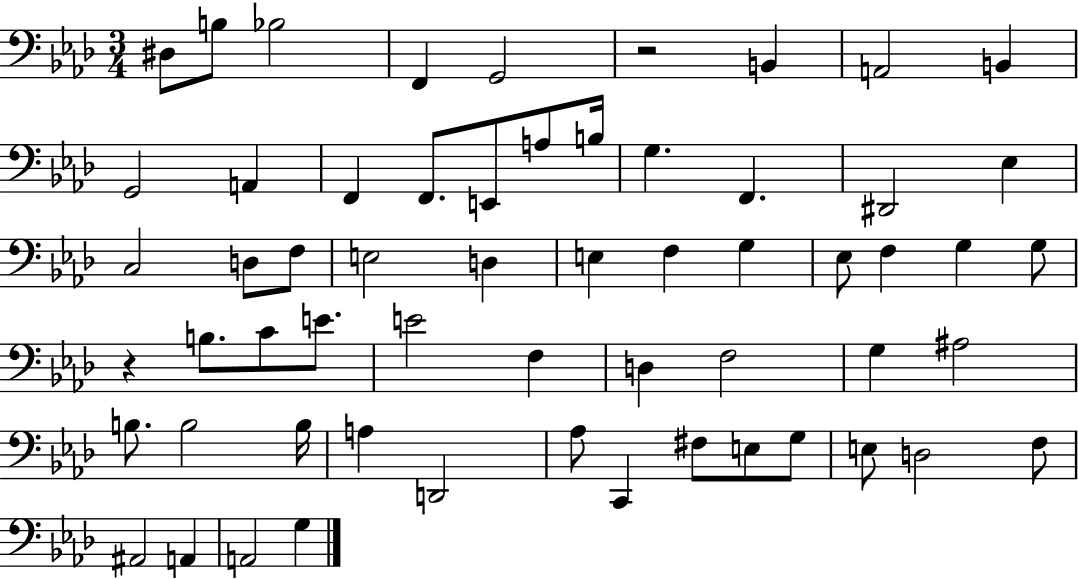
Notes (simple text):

D#3/e B3/e Bb3/h F2/q G2/h R/h B2/q A2/h B2/q G2/h A2/q F2/q F2/e. E2/e A3/e B3/s G3/q. F2/q. D#2/h Eb3/q C3/h D3/e F3/e E3/h D3/q E3/q F3/q G3/q Eb3/e F3/q G3/q G3/e R/q B3/e. C4/e E4/e. E4/h F3/q D3/q F3/h G3/q A#3/h B3/e. B3/h B3/s A3/q D2/h Ab3/e C2/q F#3/e E3/e G3/e E3/e D3/h F3/e A#2/h A2/q A2/h G3/q